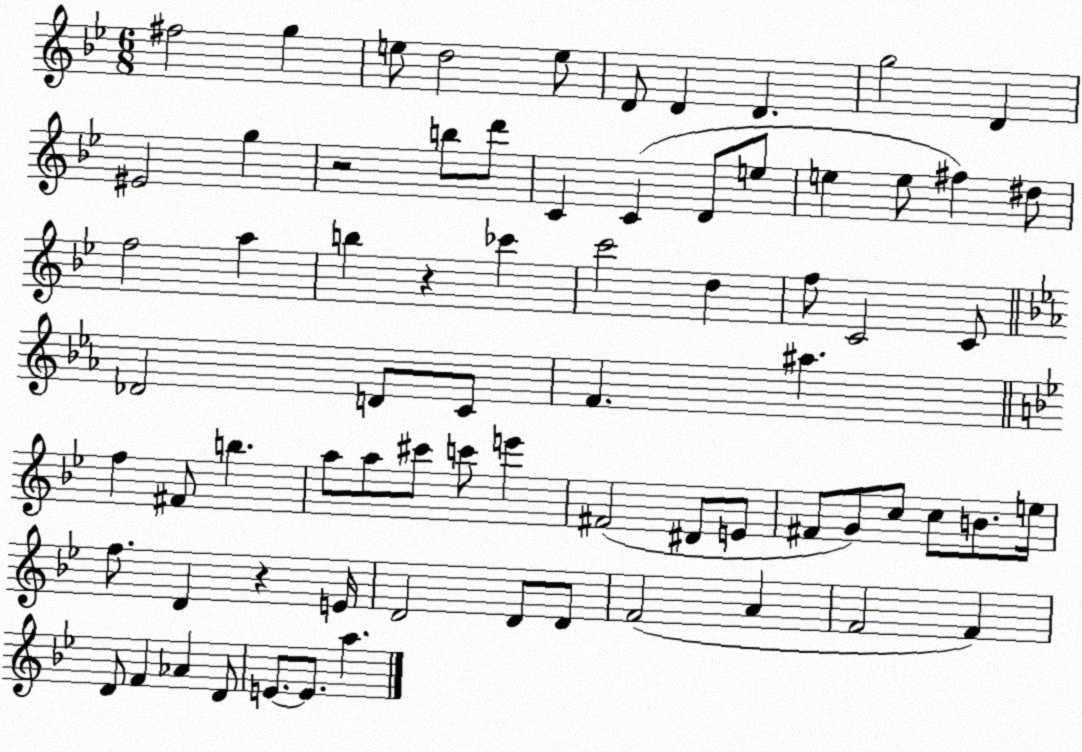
X:1
T:
M:6/8
L:1/8
K:Bb
^f4 g2 | =e d4 =e | D D2 D3 | g4 D2 |
^E4 g2 | z4 =b d' | C2 (C2 D =e | =e2 =e ^f2) ^d |
f4 a2 | =b2 z2 _c'2 | c'4 d2 | f C4 C ||
K:Cm
_D4 =D C | F3 ^a3 ||
K:Bb
f2 ^F =b3 | a a ^c' =c' =e'2 | (^F4 ^D =E | ^F G) c c =B3/2 =e/2 |
f3/2 D2 z2 =E/2 | D4 D D | (F4 A2 | F4 F2) |
D F2 _A2 D | =E3/2- =E3/2 a3 |]